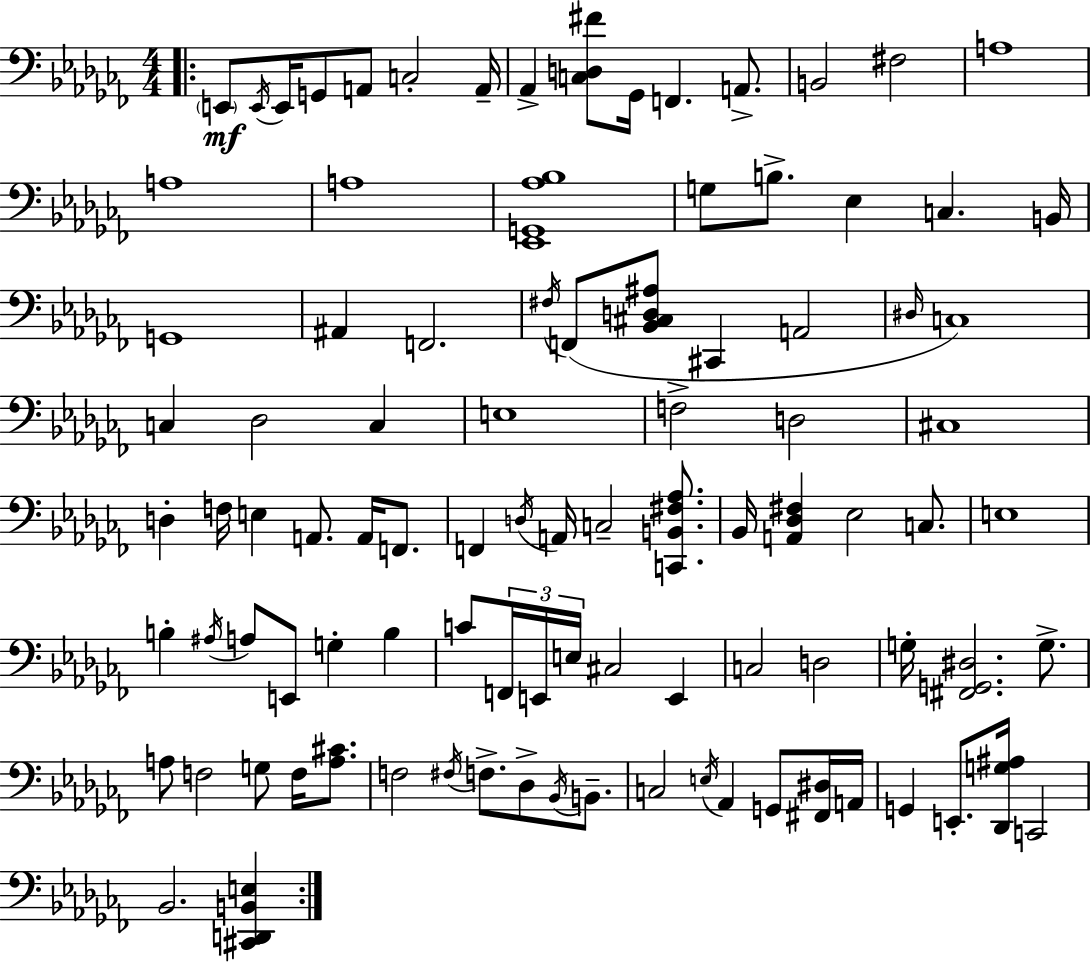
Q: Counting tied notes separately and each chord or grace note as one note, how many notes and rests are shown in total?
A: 96